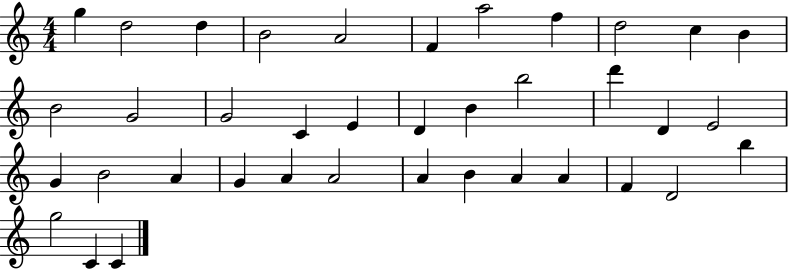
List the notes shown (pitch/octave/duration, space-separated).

G5/q D5/h D5/q B4/h A4/h F4/q A5/h F5/q D5/h C5/q B4/q B4/h G4/h G4/h C4/q E4/q D4/q B4/q B5/h D6/q D4/q E4/h G4/q B4/h A4/q G4/q A4/q A4/h A4/q B4/q A4/q A4/q F4/q D4/h B5/q G5/h C4/q C4/q